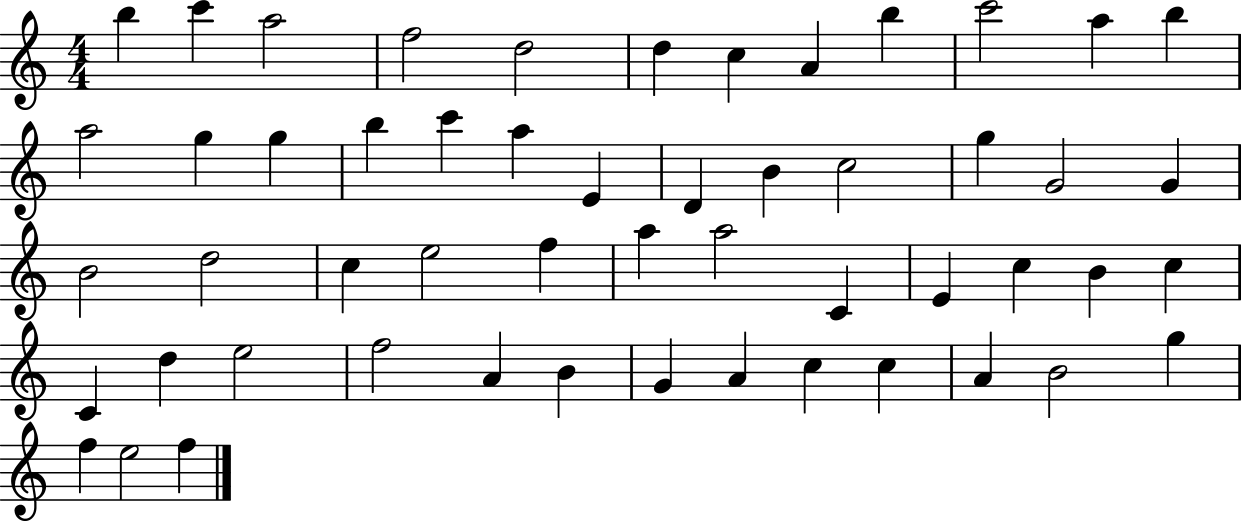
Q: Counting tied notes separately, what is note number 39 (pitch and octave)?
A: D5